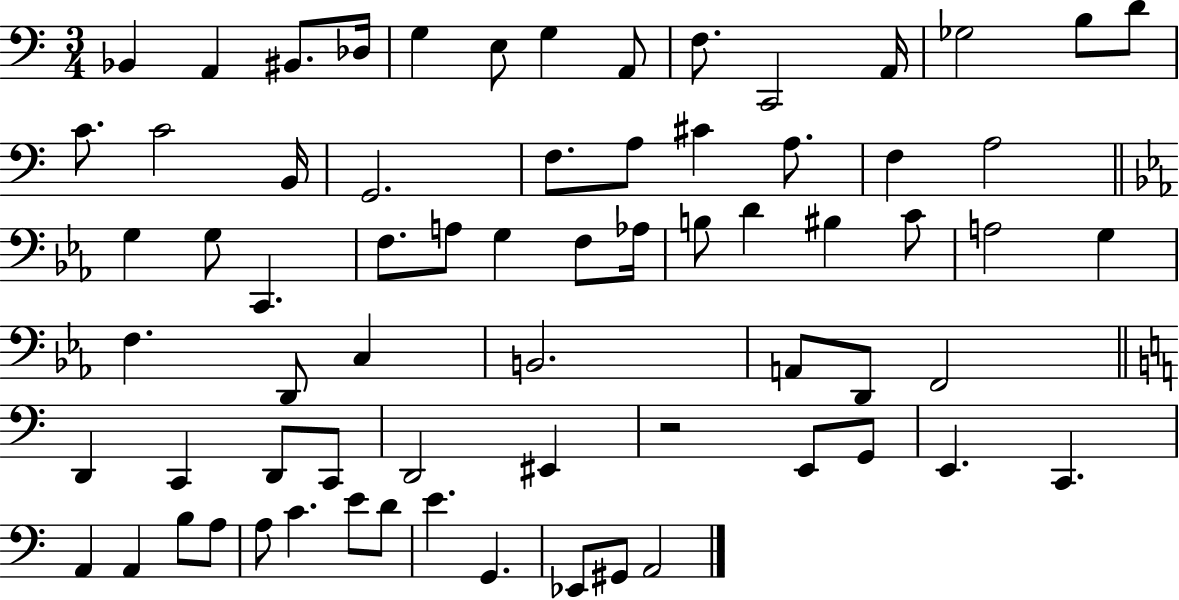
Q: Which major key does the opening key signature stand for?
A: C major